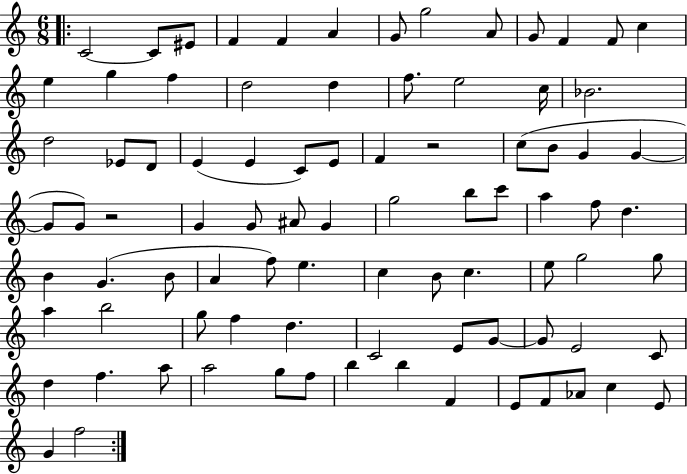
X:1
T:
M:6/8
L:1/8
K:C
|: C4- C ^E | F2 F2 A2 | G g4 A | G F2 F c2 |
e2 g2 f2 | d4 d2 | f3/2 e4 c/2 | _B6 |
d4 _E D | (E2 E2 C) E | F2 z4 | (c B G2 G2- |
G G) z4 | G2 G ^A G2 | g4 b c' | a2 f d3 |
B2 (G3 B | A2 f) e3 | c2 B c3 | e g4 g |
a2 b4 | g f2 d3 | C4 E G- | G E4 C |
d2 f3 a | a4 g f | b2 b2 F2 | E F _A c2 E |
G2 f4 :|